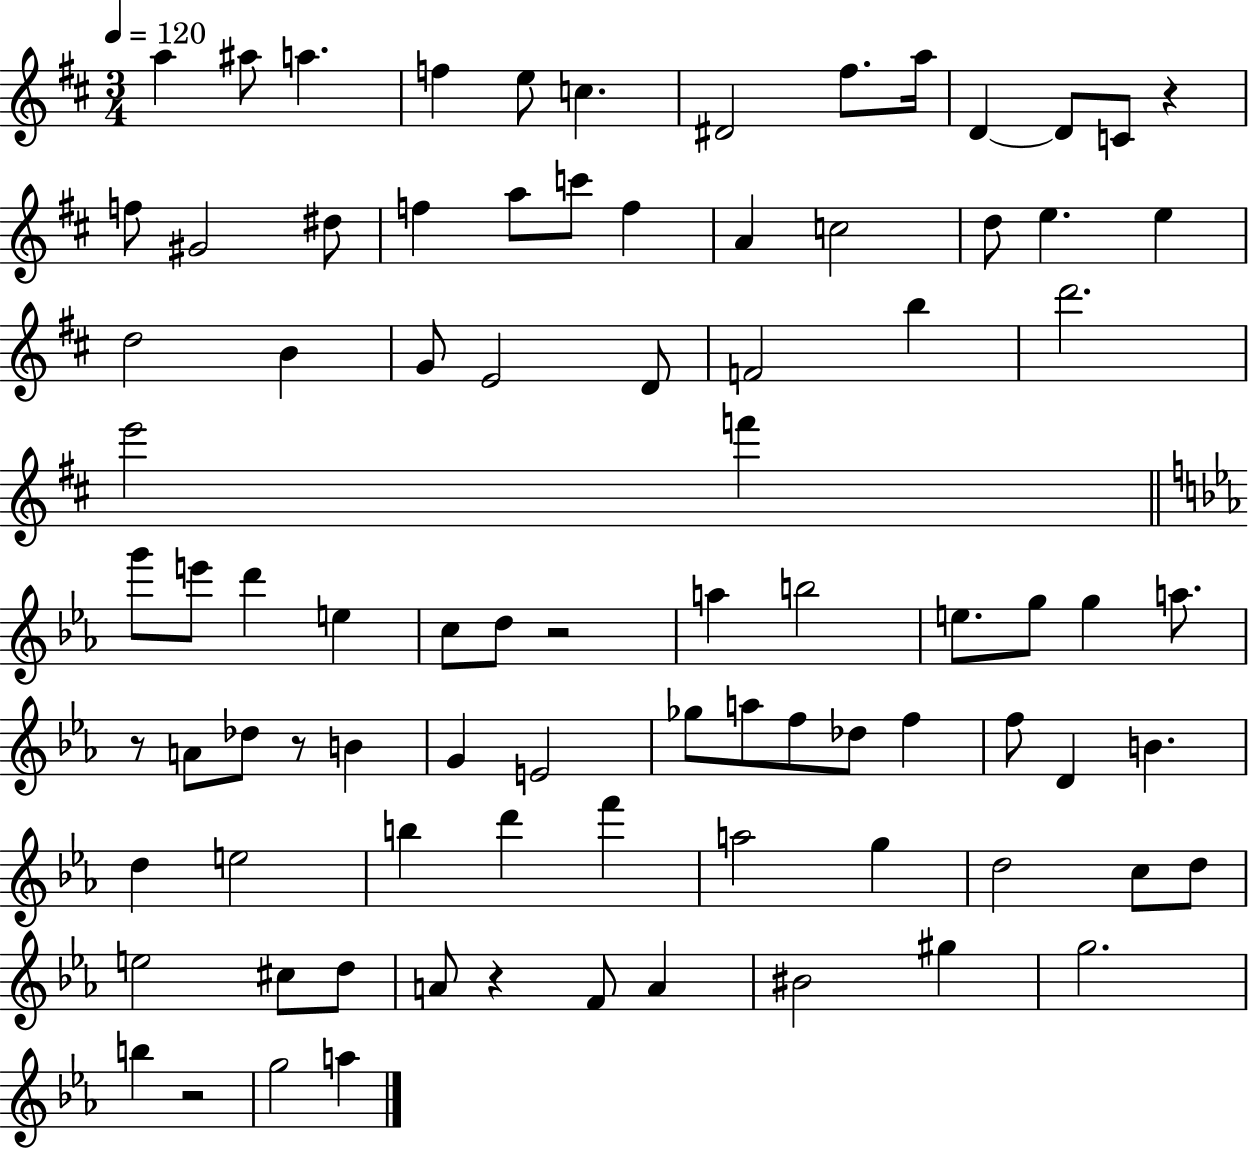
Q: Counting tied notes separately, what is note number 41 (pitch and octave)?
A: A5